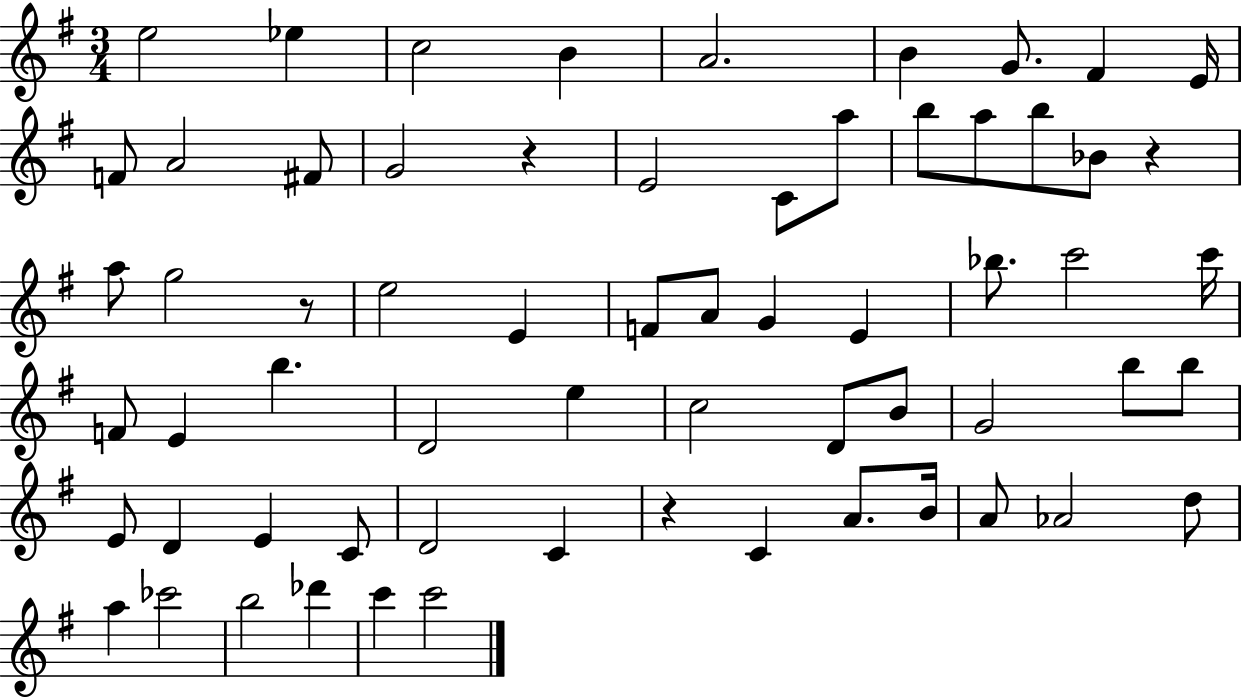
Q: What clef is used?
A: treble